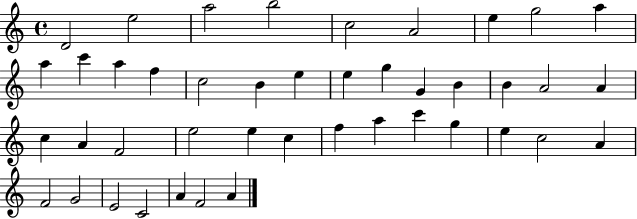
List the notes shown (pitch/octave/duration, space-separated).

D4/h E5/h A5/h B5/h C5/h A4/h E5/q G5/h A5/q A5/q C6/q A5/q F5/q C5/h B4/q E5/q E5/q G5/q G4/q B4/q B4/q A4/h A4/q C5/q A4/q F4/h E5/h E5/q C5/q F5/q A5/q C6/q G5/q E5/q C5/h A4/q F4/h G4/h E4/h C4/h A4/q F4/h A4/q